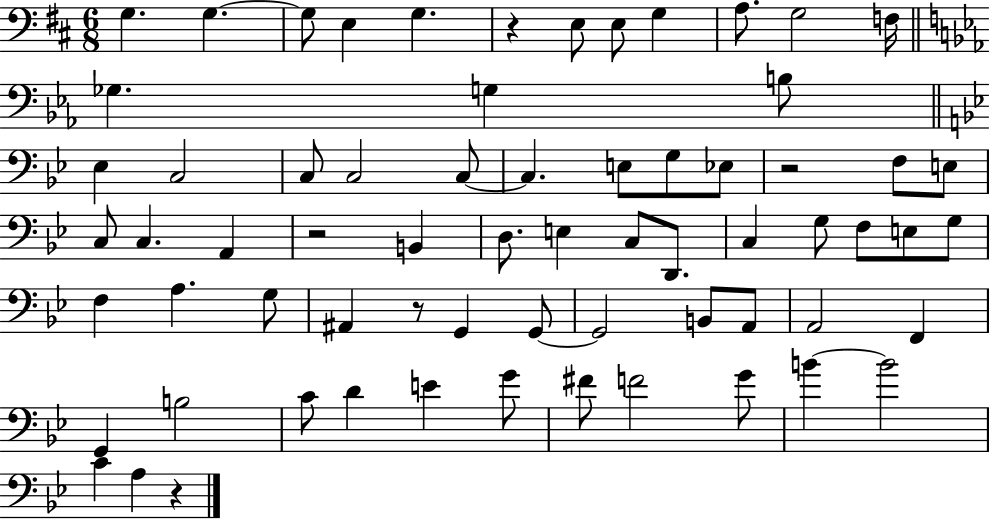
{
  \clef bass
  \numericTimeSignature
  \time 6/8
  \key d \major
  g4. g4.~ | g8 e4 g4. | r4 e8 e8 g4 | a8. g2 f16 | \break \bar "||" \break \key ees \major ges4. g4 b8 | \bar "||" \break \key g \minor ees4 c2 | c8 c2 c8~ | c4. e8 g8 ees8 | r2 f8 e8 | \break c8 c4. a,4 | r2 b,4 | d8. e4 c8 d,8. | c4 g8 f8 e8 g8 | \break f4 a4. g8 | ais,4 r8 g,4 g,8~ | g,2 b,8 a,8 | a,2 f,4 | \break g,4 b2 | c'8 d'4 e'4 g'8 | fis'8 f'2 g'8 | b'4~ b'2 | \break c'4 a4 r4 | \bar "|."
}